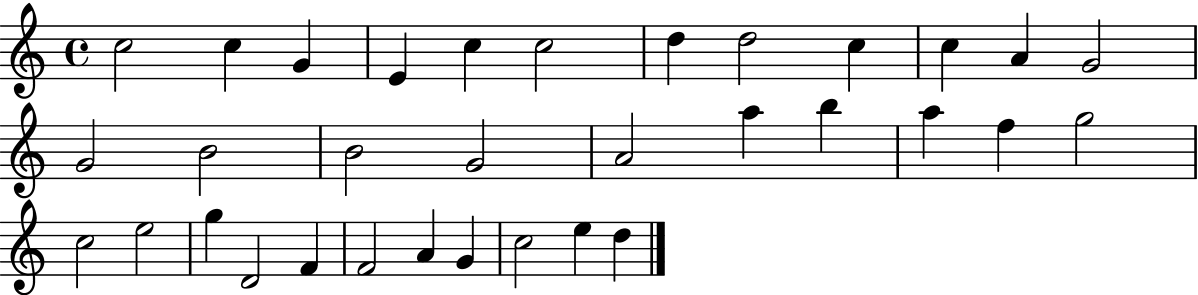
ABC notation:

X:1
T:
M:C
L:1/8
K:C
c4 c2 G2 | E2 c2 c4 | d2 d4 c2 | c2 A2 G4 |
G4 B4 | B4 G4 | A4 a2 b2 | a2 f2 g4 |
c4 e4 | g2 D4 F2 | F4 A2 G2 | c4 e2 d2 |]